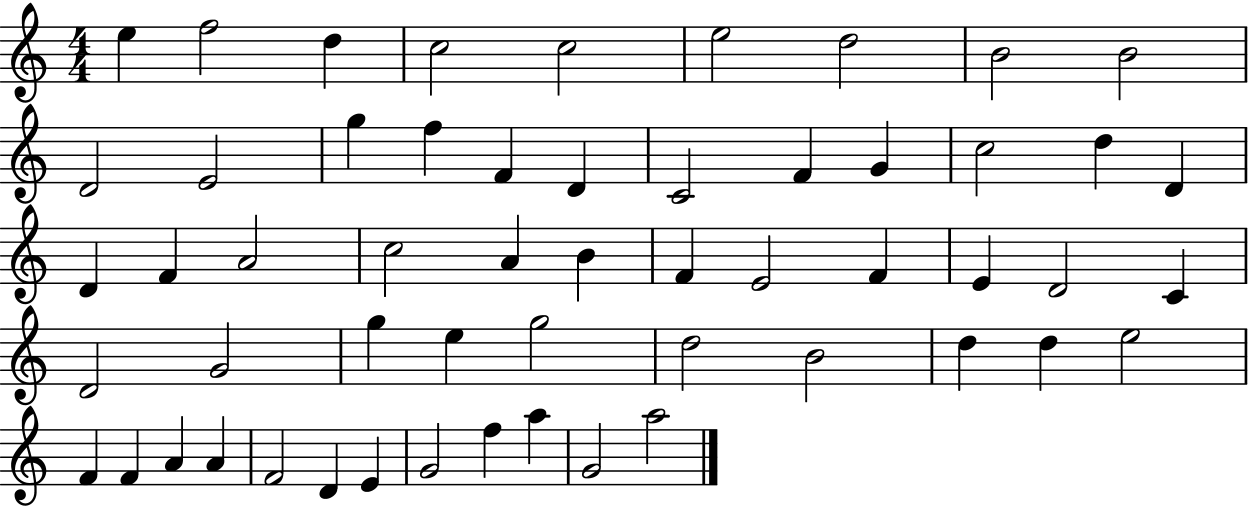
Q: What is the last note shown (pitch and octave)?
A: A5